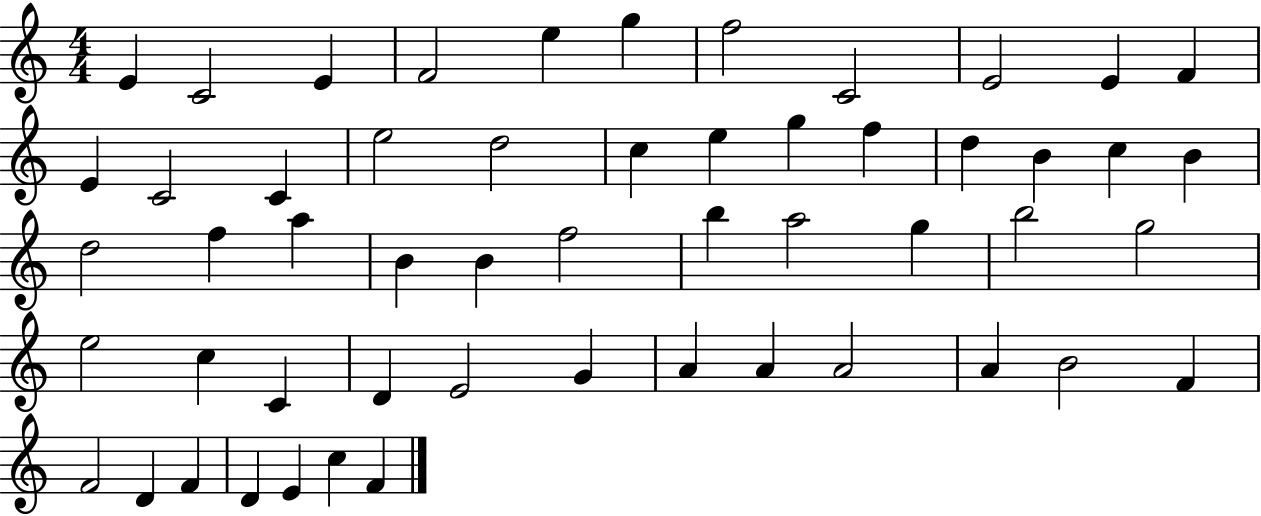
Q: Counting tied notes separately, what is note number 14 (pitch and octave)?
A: C4